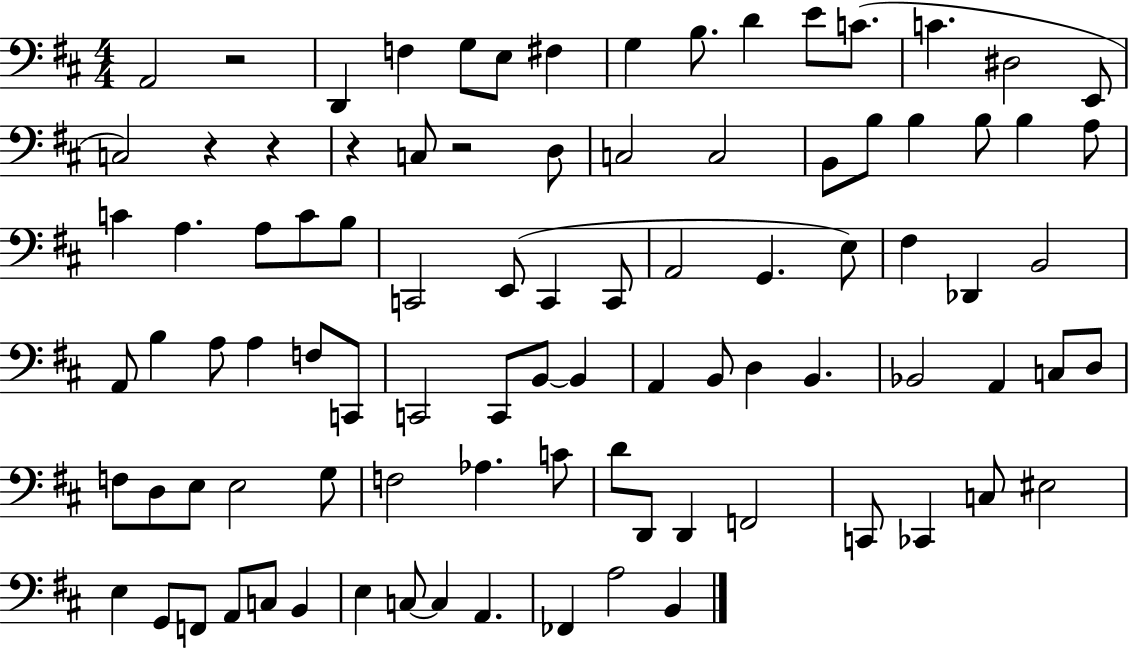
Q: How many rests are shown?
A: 5